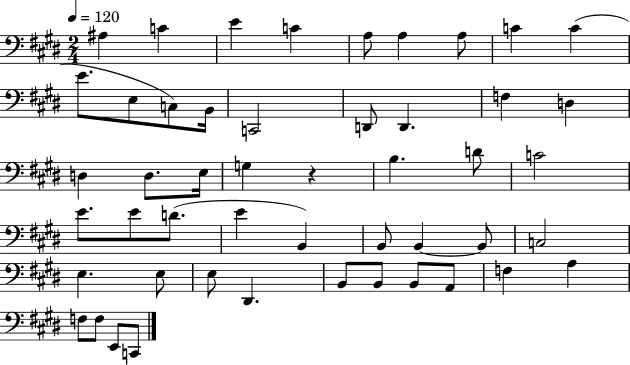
A#3/q C4/q E4/q C4/q A3/e A3/q A3/e C4/q C4/q E4/e. E3/e C3/e B2/s C2/h D2/e D2/q. F3/q D3/q D3/q D3/e. E3/s G3/q R/q B3/q. D4/e C4/h E4/e. E4/e D4/e. E4/q B2/q B2/e B2/q B2/e C3/h E3/q. E3/e E3/e D#2/q. B2/e B2/e B2/e A2/e F3/q A3/q F3/e F3/e E2/e C2/e